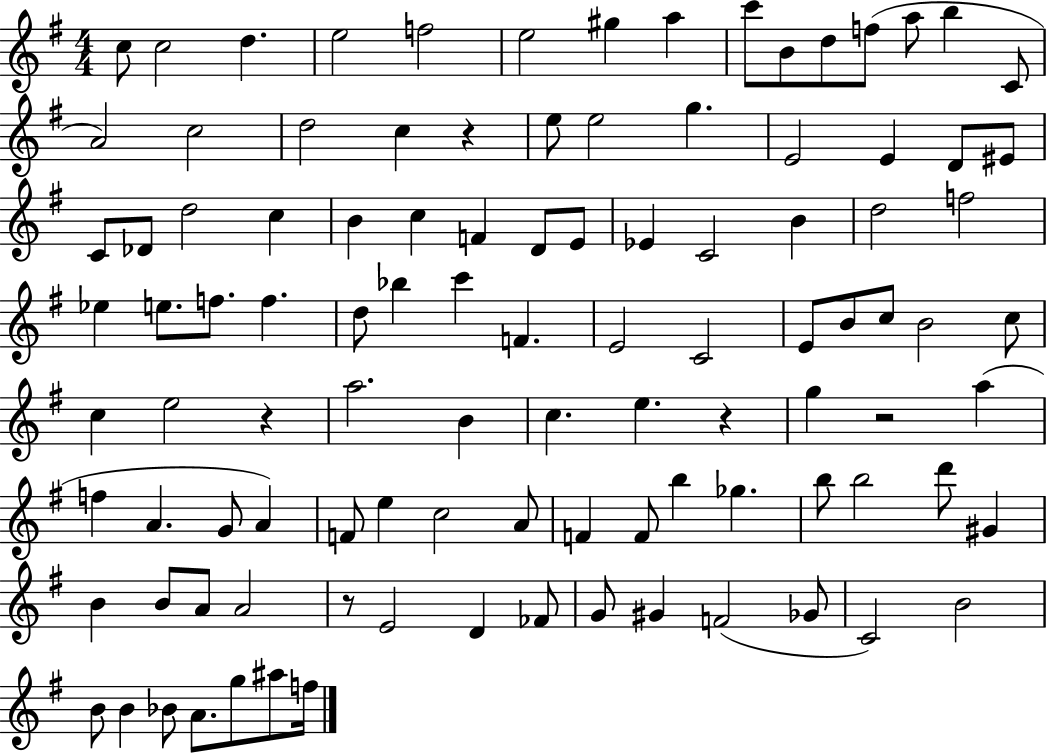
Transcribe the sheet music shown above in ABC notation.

X:1
T:
M:4/4
L:1/8
K:G
c c4 d3 | e4 =f4 | e4 ^g2 a2 | c' B d (=f a b2 C |
A4) c4 | d4 c2 z2 | e e4 g3 | E4 E2 D ^E |
C _D =d4 c2 | B2 c2 =F2 D E | _E2 C4 B2 | d4 =f4 |
_e2 =e3/2 =f3/2 =f3 | d _b2 c'2 =F3 | E4 C4 | E B c B4 c |
c2 e4 z2 | a6 B2 | c3 e3 z2 | g2 z4 (a2 |
=f2 A3 G A2) | =F e2 c4 A | =F2 =F b2 _g3 | b b4 d' ^G2 |
B2 B A A4 | z E4 D2 _F | G ^G2 (=F4 _G | C4) B4 |
B B2 _B A3/2 g ^a =f/2 |]